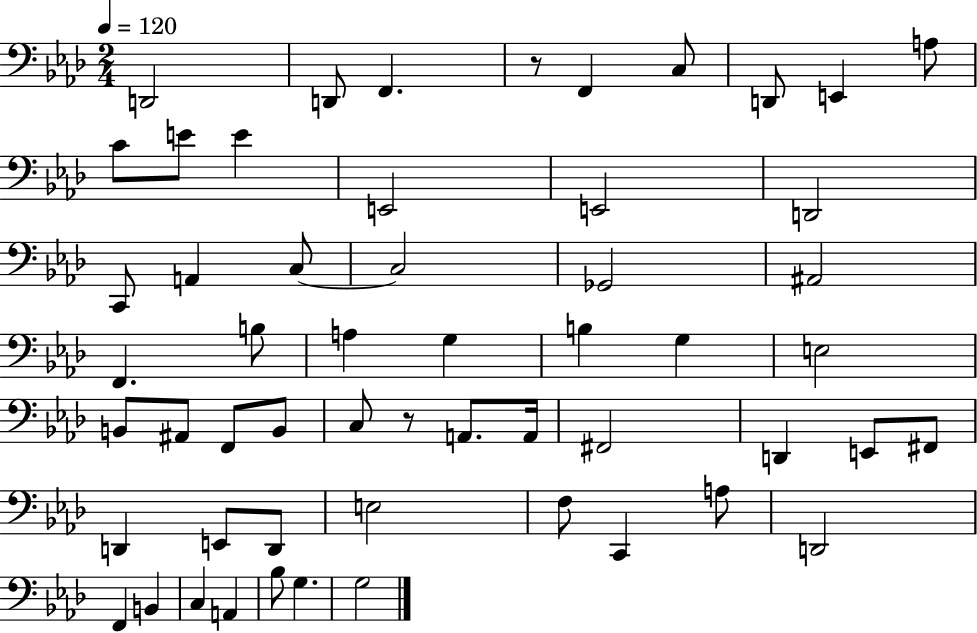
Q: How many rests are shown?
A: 2